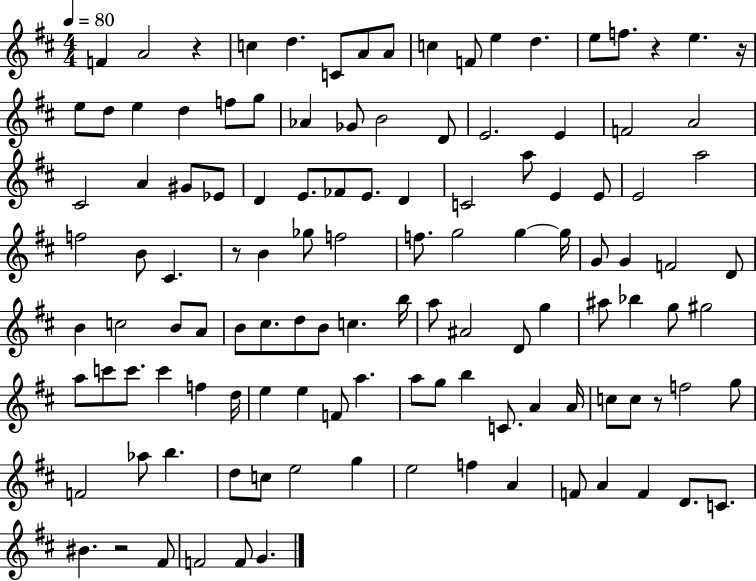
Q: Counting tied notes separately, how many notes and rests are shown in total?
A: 121